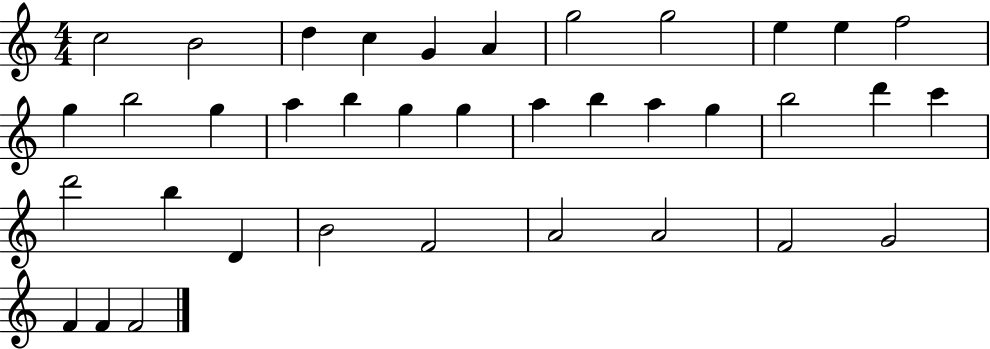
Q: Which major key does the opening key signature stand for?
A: C major